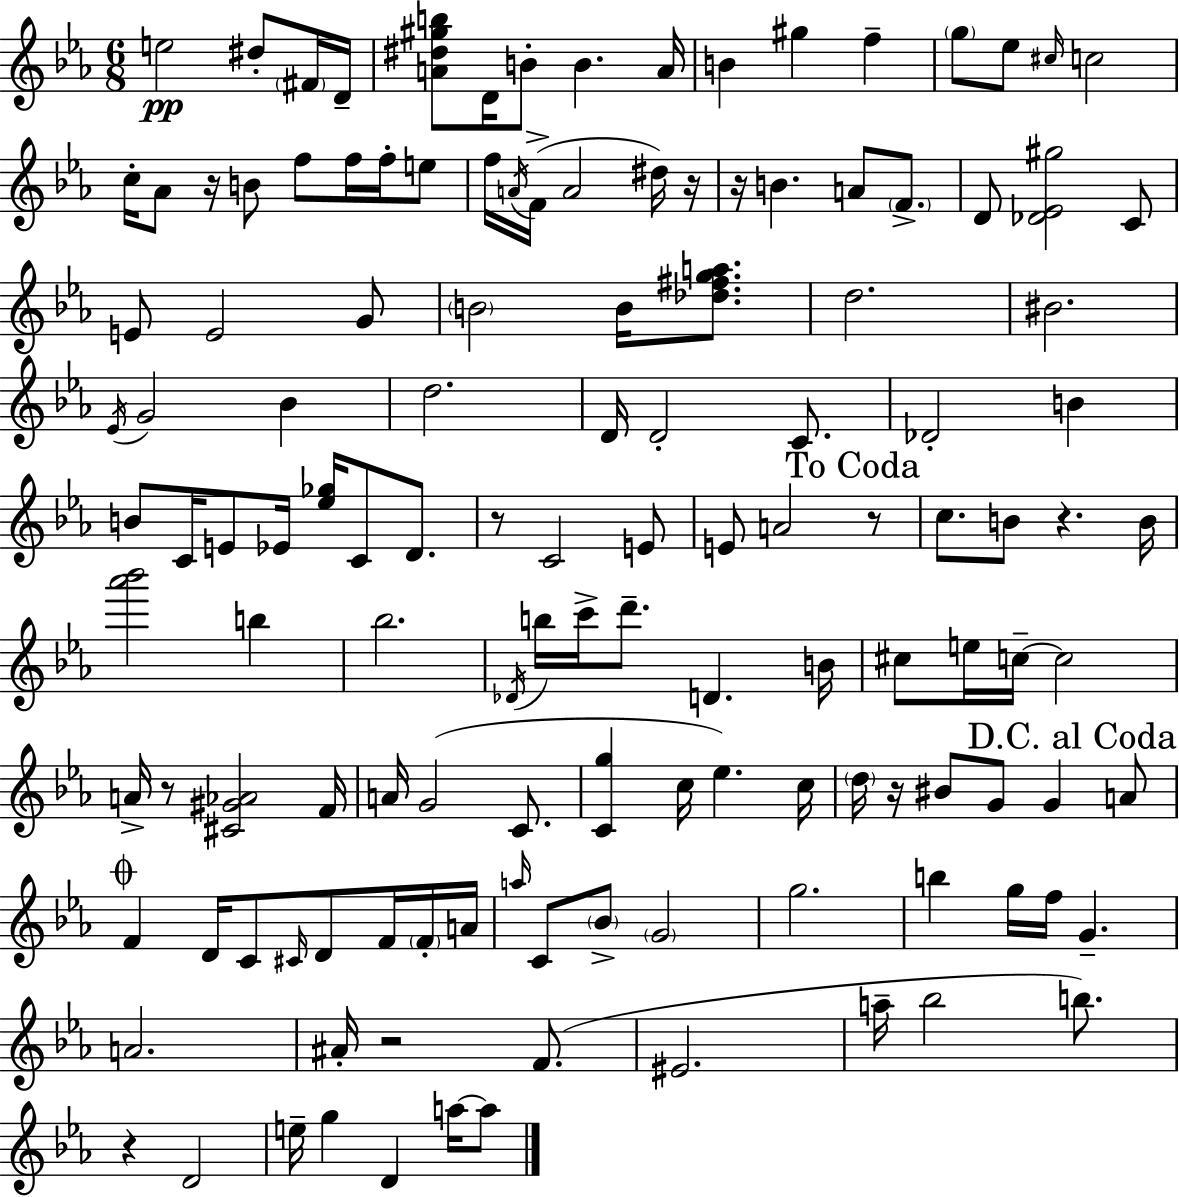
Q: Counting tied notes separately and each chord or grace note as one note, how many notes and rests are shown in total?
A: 133